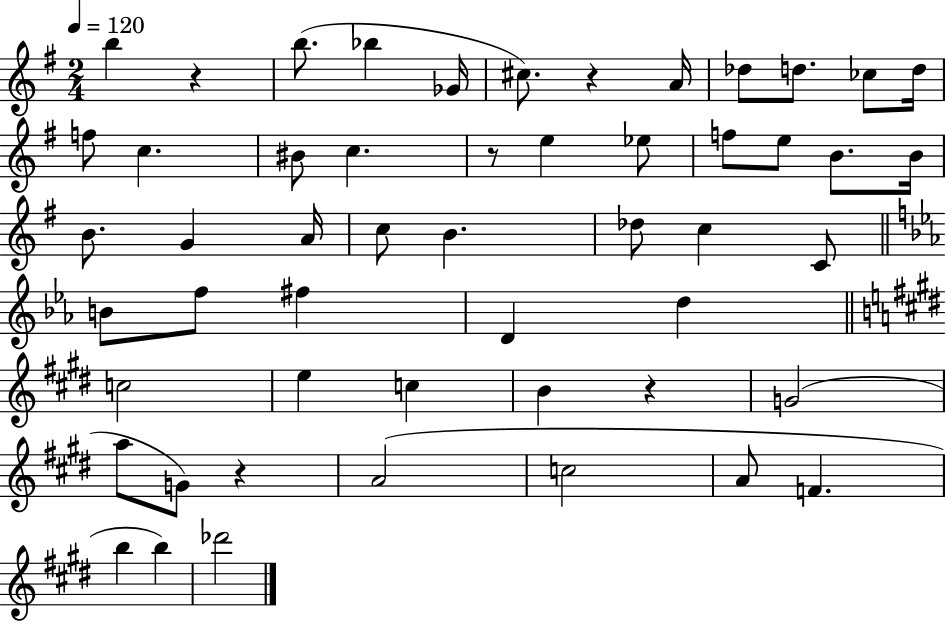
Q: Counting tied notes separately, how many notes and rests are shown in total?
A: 52